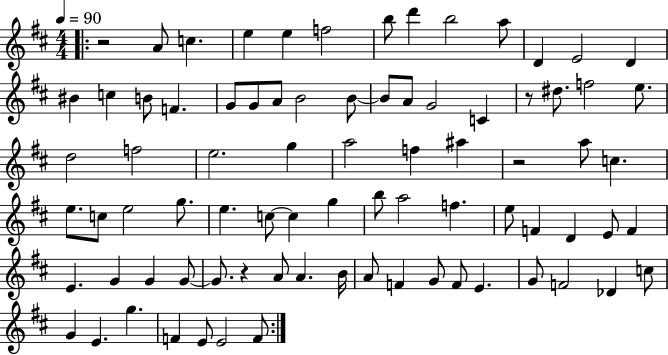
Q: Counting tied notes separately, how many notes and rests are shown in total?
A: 81